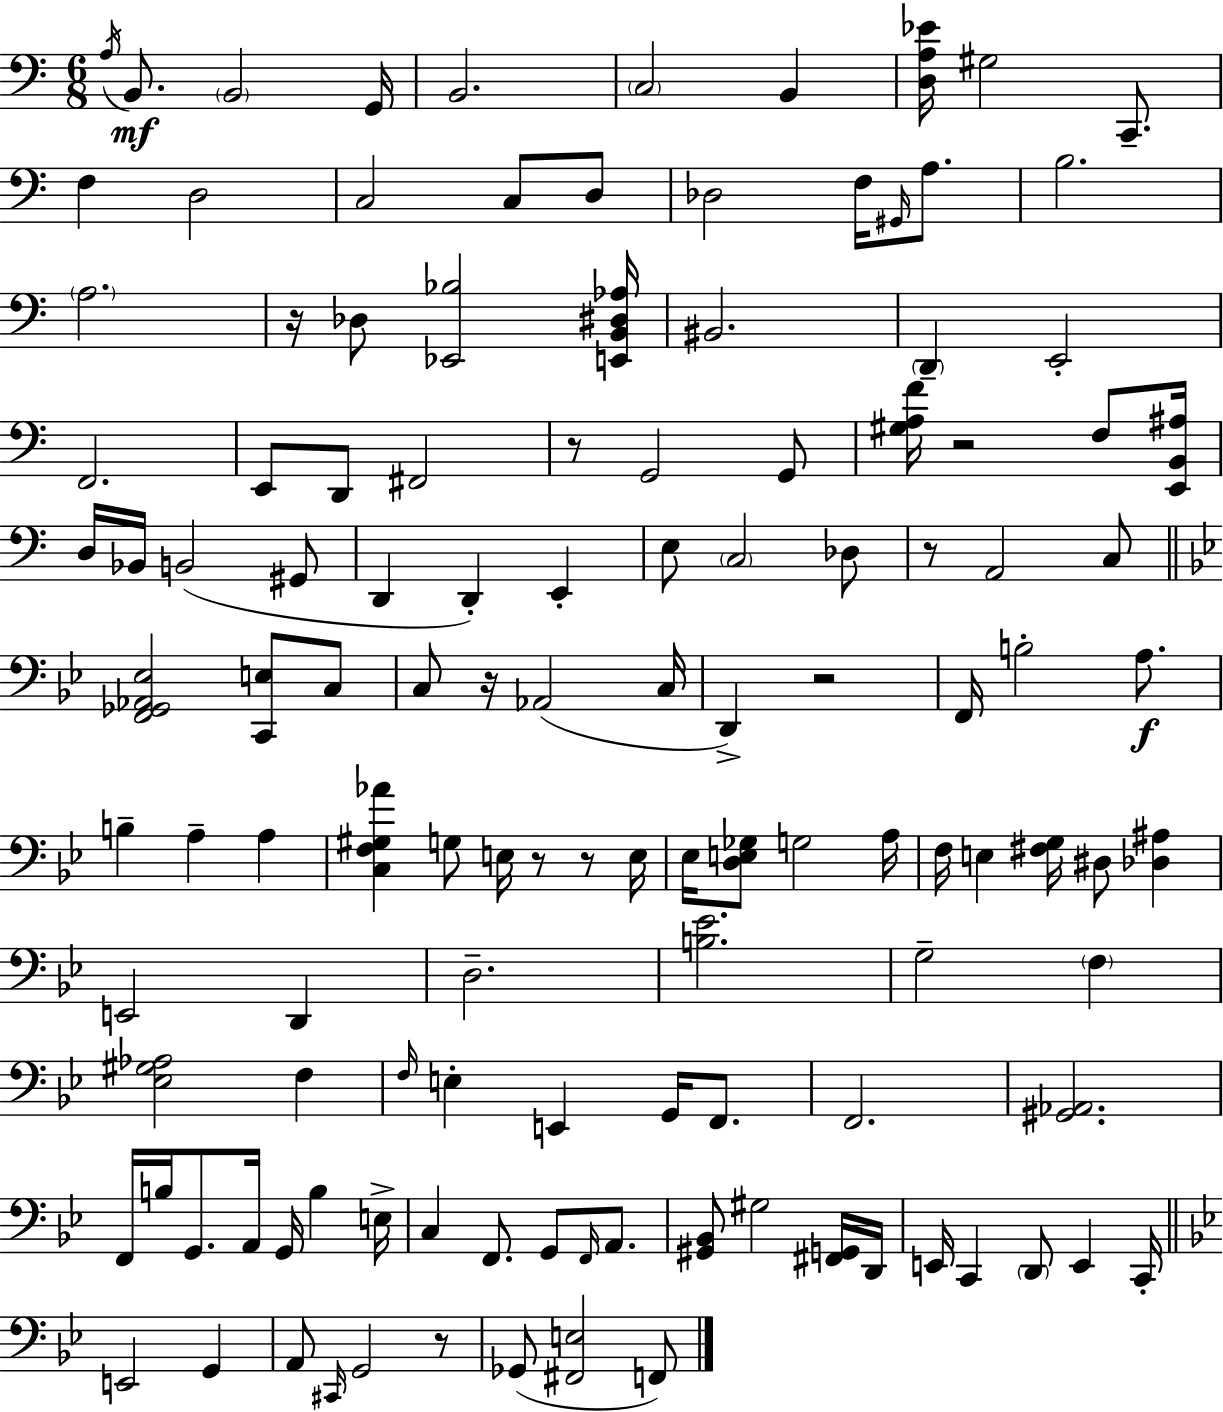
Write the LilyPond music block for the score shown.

{
  \clef bass
  \numericTimeSignature
  \time 6/8
  \key a \minor
  \acciaccatura { a16 }\mf b,8. \parenthesize b,2 g,16 | b,2. | \parenthesize c2 b,4 | <d a ees'>16 gis2 c,8.-- | \break f4 d2 | c2 c8 d8 | des2 f16 \grace { gis,16 } a8. | b2. | \break \parenthesize a2. | r16 des8 <ees, bes>2 <e, b, dis aes>16 | bis,2. | \parenthesize d,4-- e,2-. | \break f,2. | e,8 d,8 fis,2 | r8 g,2 g,8 | <gis a f'>16 r2 f8 <e, b, ais>16 | \break d16 bes,16 b,2( gis,8 | d,4 d,4-.) e,4-. | e8 \parenthesize c2 des8 | r8 a,2 c8 | \break \bar "||" \break \key bes \major <f, ges, aes, ees>2 <c, e>8 c8 | c8 r16 aes,2( c16 | d,4->) r2 | f,16 b2-. a8.\f | \break b4-- a4-- a4 | <c f gis aes'>4 g8 e16 r8 r8 e16 | ees16 <d e ges>8 g2 a16 | f16 e4 <fis g>16 dis8 <des ais>4 | \break e,2 d,4 | d2.-- | <b ees'>2. | g2-- \parenthesize f4 | \break <ees gis aes>2 f4 | \grace { f16 } e4-. e,4 g,16 f,8. | f,2. | <gis, aes,>2. | \break f,16 b16 g,8. a,16 g,16 b4 e16-> | c4 f,8. g,8 \grace { f,16 } a,8. | <gis, bes,>8 gis2 <fis, g,>16 d,16 | e,16 c,4 \parenthesize d,8 e,4 c,16-. | \break \bar "||" \break \key bes \major e,2 g,4 | a,8 \grace { cis,16 } g,2 r8 | ges,8( <fis, e>2 f,8) | \bar "|."
}